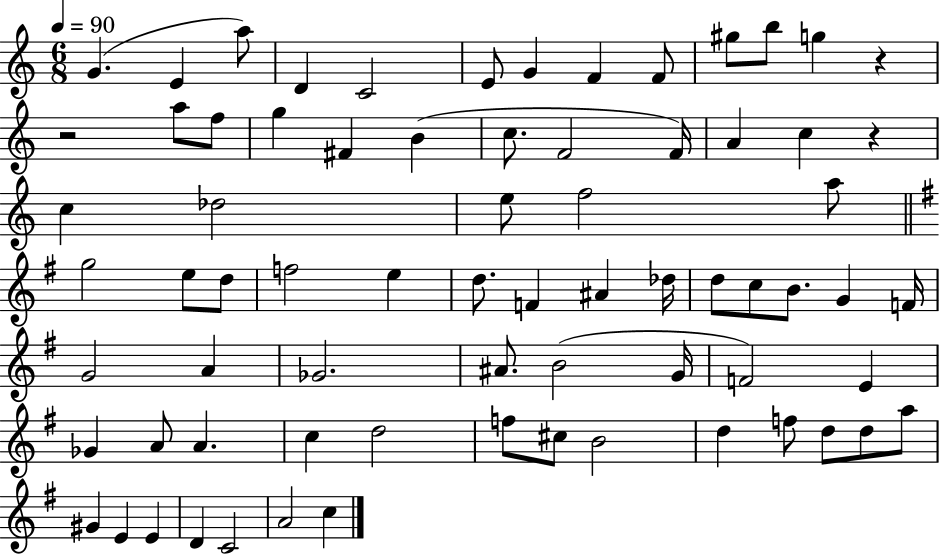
X:1
T:
M:6/8
L:1/8
Q:1/4=90
K:C
(G3 E2 a) | D2 C4 | E G2 F2 F | ^g b =g2 z2 |
z4 a f | g2 ^F2 (B2 | c3/2 F4 F/2) | A2 c2 z2 |
c2 _d4 | e f4 a ||
K:G
g4 e d | =f4 e2 | d3/2 =F2 ^A2 _d/2 | d c B3/2 G2 =F/2 |
G4 A2 | _G6 | ^A3/2 (B4 G/2 | =F4) E2 |
_G2 A A3 | c2 d4 | =f ^c B4 | d2 =f d d a |
^G2 E2 E2 | D2 C4 | A4 c2 |]